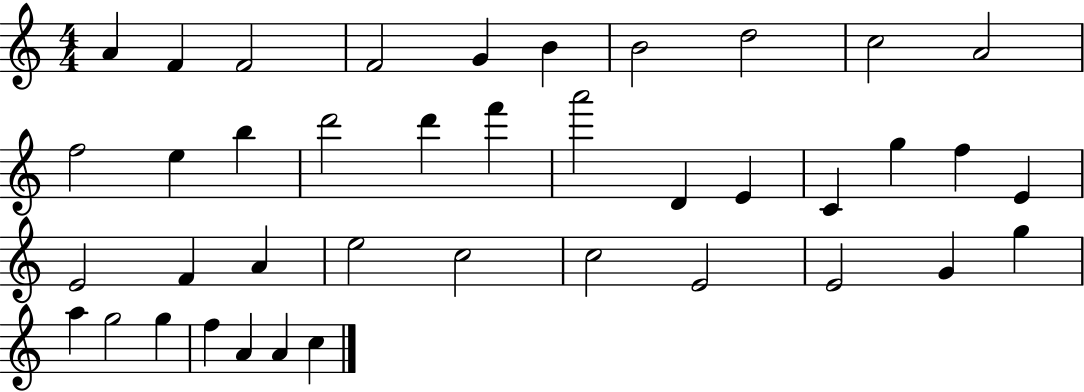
A4/q F4/q F4/h F4/h G4/q B4/q B4/h D5/h C5/h A4/h F5/h E5/q B5/q D6/h D6/q F6/q A6/h D4/q E4/q C4/q G5/q F5/q E4/q E4/h F4/q A4/q E5/h C5/h C5/h E4/h E4/h G4/q G5/q A5/q G5/h G5/q F5/q A4/q A4/q C5/q